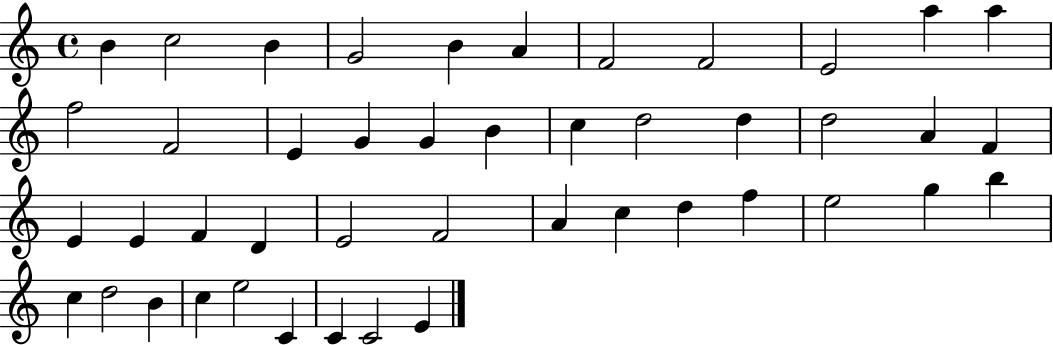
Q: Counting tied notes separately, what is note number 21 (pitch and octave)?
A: D5